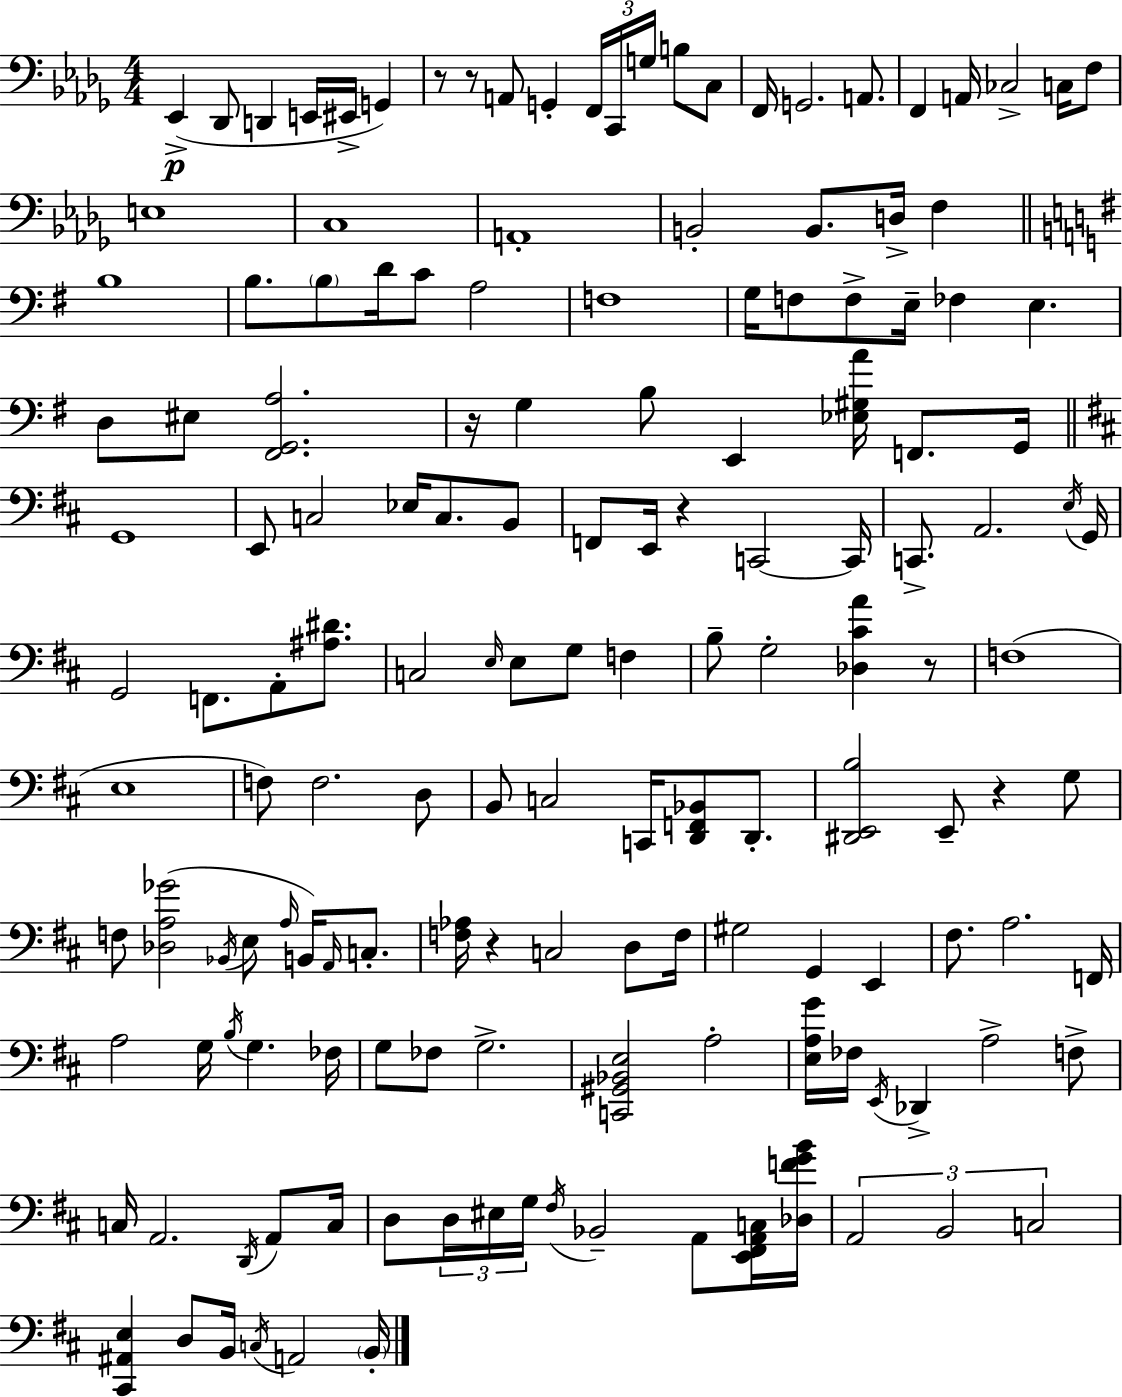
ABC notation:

X:1
T:
M:4/4
L:1/8
K:Bbm clef=bass
(!p!!accent!E,,2 D,, =D,,2 =E,,/2 !accent!^E,,/2 =G,,2) | z z =A,, .=G,,2 (3F,,/2 C,,/2 =G,/2 =B, C, | F,,/2 =G,,6 =A,,3/2 | F,,2 =A,,/2 !accent!_C,4 =C,/2 F, |
=E,8 | C,8 | .=A,,8 | .=B,,4 =B,,3/2 !accent!=D,/2 F,2 ||
K:G clef=bass
B,8 | B,3/2 B, D/2 C A,4 | =F,8 | G,/2 =F, !accent!=F, !tenuto!E,/2 _F,2 E,3 |
D, ^E, [F,,G,,A,]6 | z/2 G,2 B, E,,2 [_E,^G,A]/2 =F,,3/2 =G,,/2 ||
K:D clef=bass
G,,8 | E,, =C,4 _E,/2 =C,3/2 B,, | =F,, E,,/2 z2 =C,,4- =C,,/2 | !accent!=C,,3/2 A,,6 {/E,/2} G,,/2 |
G,,4 =F,,3/2 .A,, [^A,^D]3/2 | =C,4 {E,/2} E, G, =F,2 | !tenuto!B, .G,4 [_D,CA]2 z | (=F,8 |
E,8 | =F,) =F,6 D, | B,, =C,4 =C,,/2 [D,,=F,,_B,,] .D,,3/2 | [^D,,E,,B,]4 !tenuto!E,, z2 G, |
=F, ([_D,A,_G]4 {/_B,,/2} E, {A,/2} =B,,/2) {A,,/2} .=C,3/2 | [=F,_A,]/2 z2 =C,4 D, =F,/2 | ^G,4 =G,,2 E,,2 | F,3/2 A,6 =F,,/2 |
A,4 G,/2 {/B,/2} G,3 _F,/2 | G, _F, !accent!G,6 | [=C,,^G,,_B,,E,]4 .A,4 | [E,A,G]/2 _F,/2 {/E,,/2} !accent!_D,,2 !accent!A,4 !accent!=F, |
=C,/2 A,,6 {/D,,/2} A,, =C,/2 | D, (3D,/2 ^E,/2 G,/2 {/F,/2} !tenuto!_B,,4 A,, [=E,,F,,A,,=C,]/2 [_D,=FG=B]/2 | (3A,,4 B,,4 =C,4 | [C,,^A,,E,]2 D, B,,/2 {/=C,/2} =A,,4 .B,,/2 |]